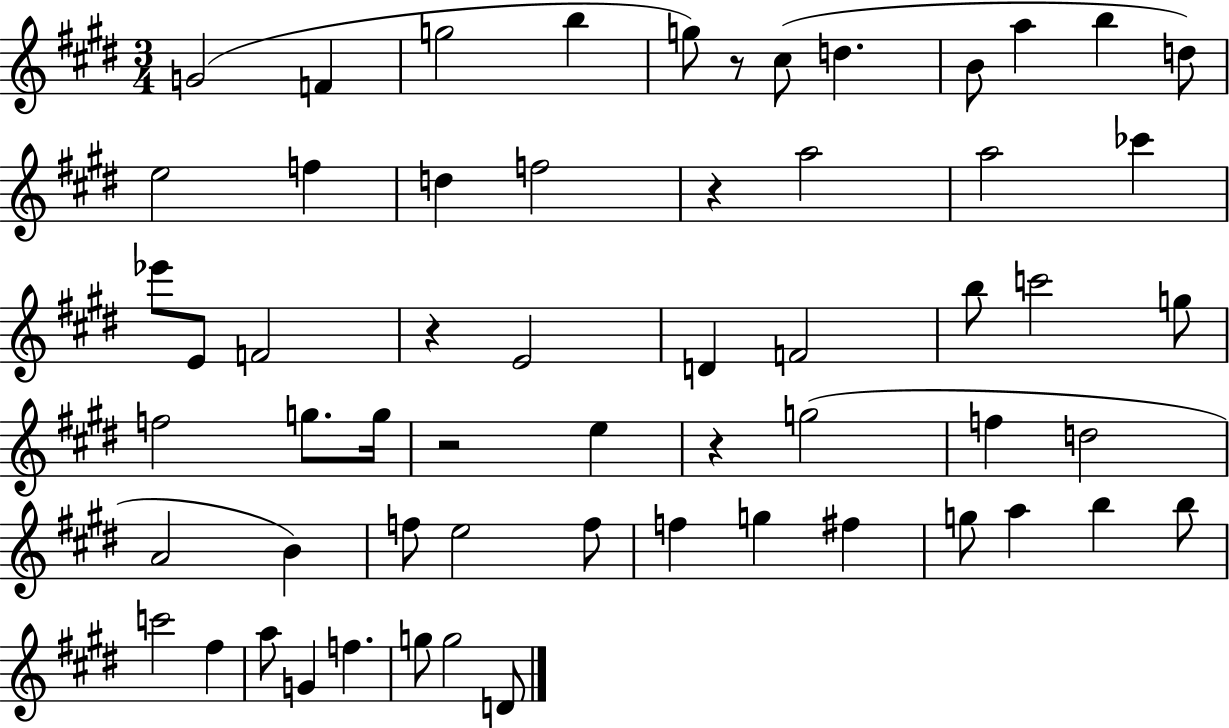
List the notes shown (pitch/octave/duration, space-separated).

G4/h F4/q G5/h B5/q G5/e R/e C#5/e D5/q. B4/e A5/q B5/q D5/e E5/h F5/q D5/q F5/h R/q A5/h A5/h Cb6/q Eb6/e E4/e F4/h R/q E4/h D4/q F4/h B5/e C6/h G5/e F5/h G5/e. G5/s R/h E5/q R/q G5/h F5/q D5/h A4/h B4/q F5/e E5/h F5/e F5/q G5/q F#5/q G5/e A5/q B5/q B5/e C6/h F#5/q A5/e G4/q F5/q. G5/e G5/h D4/e